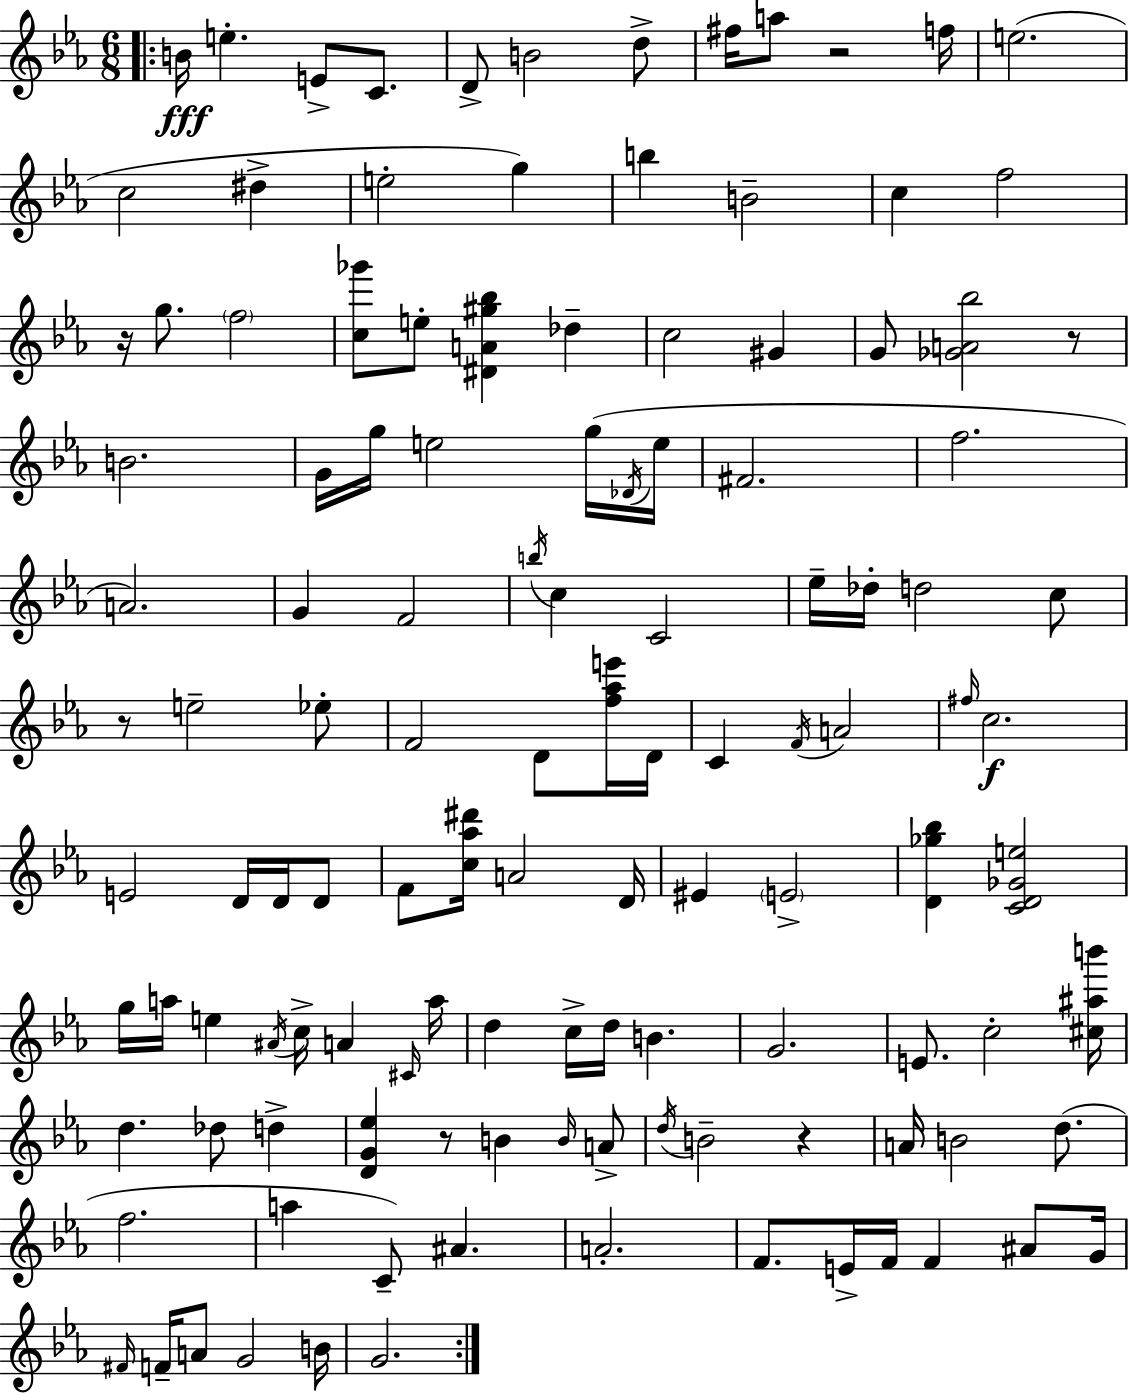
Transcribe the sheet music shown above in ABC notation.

X:1
T:
M:6/8
L:1/8
K:Cm
|: !fff!=B/2 .=e3 !accent!=E C3/2 | !accent!D =B4 !accent!d | ^f/2 =a z4 =f/2 | (=e6 |
c4 !accent!^d2 | .=e4 g2) | =b2 !tenuto!=B4 | c2 f4 |
z/2 g3/2 f4 | [c_g'] .=e [^D=A^gb]2 !tenuto!_d2 | c4 ^G2 | G [_G=Ab]4 z |
=B6 | G/2 g/2 =e4 (g/2 {/_D/2} =e/2 | ^F6 | f6 |
=A6) | G2 F4 | {/=b/2} c2 C4 | !tenuto!e/2 ._d/2 =d4 c |
z !tenuto!=e4 ._e | F4 D [fa=e']/2 D/2 | C2 {/F/2} =A4 | {^f/2} !f!c6 |
=E4 D/2 D/2 D | F [ca^d']/2 =A4 =D/2 | ^E2 !accent!=E4 | [D_gb]2 [CD_G=e]4 |
g/2 =a/2 =e2 {/^A/2} !accent!c/2 =A2 {^C/2} =a/2 | d2 !accent!c/2 d/2 =B3 | G6 | =E3/2 .c4 [^c^a=b']/2 |
d3 _d !accent!=d2 | [DGe]2 z =B2 {=B/2} !accent!=A | {/d/2} !tenuto!=B4 z2 | =A/2 =B4 (d3/2 |
f6 | =a2 !tenuto!C) ^A3 | .=A6 | F3/2 !accent!=E/2 F/2 F2 ^A G/2 |
{^F/2} !tenuto!=F/2 =A G4 =B/2 | G6 :|